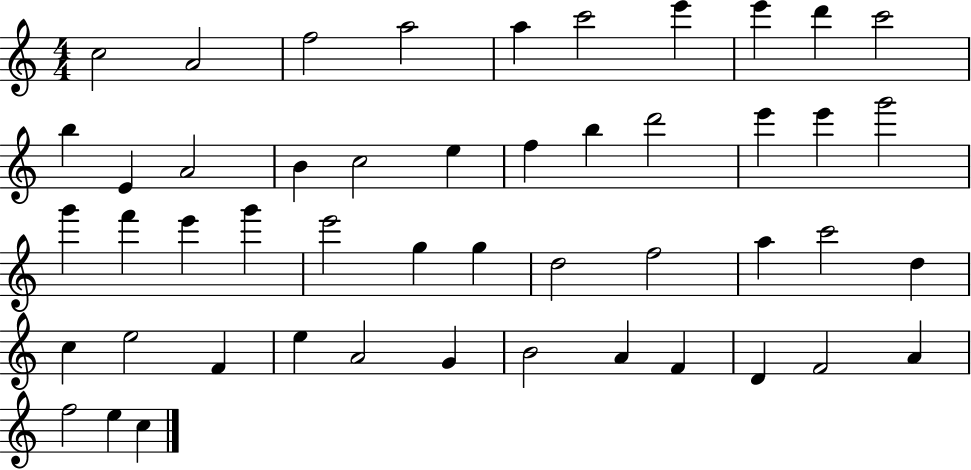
X:1
T:
M:4/4
L:1/8
K:C
c4 A4 | f4 a4 | a2 c'4 e'2 | e'2 d'2 c'4 |
b2 E2 A4 | B2 c4 e2 | f2 b2 d'4 | e'2 e'2 g'4 |
g'2 f'2 e'2 g'2 | e'4 g2 g2 | d4 f4 | a2 c'4 d2 |
c2 e4 F2 | e2 A4 G2 | B4 A2 F2 | D2 F4 A2 |
f4 e2 c2 |]